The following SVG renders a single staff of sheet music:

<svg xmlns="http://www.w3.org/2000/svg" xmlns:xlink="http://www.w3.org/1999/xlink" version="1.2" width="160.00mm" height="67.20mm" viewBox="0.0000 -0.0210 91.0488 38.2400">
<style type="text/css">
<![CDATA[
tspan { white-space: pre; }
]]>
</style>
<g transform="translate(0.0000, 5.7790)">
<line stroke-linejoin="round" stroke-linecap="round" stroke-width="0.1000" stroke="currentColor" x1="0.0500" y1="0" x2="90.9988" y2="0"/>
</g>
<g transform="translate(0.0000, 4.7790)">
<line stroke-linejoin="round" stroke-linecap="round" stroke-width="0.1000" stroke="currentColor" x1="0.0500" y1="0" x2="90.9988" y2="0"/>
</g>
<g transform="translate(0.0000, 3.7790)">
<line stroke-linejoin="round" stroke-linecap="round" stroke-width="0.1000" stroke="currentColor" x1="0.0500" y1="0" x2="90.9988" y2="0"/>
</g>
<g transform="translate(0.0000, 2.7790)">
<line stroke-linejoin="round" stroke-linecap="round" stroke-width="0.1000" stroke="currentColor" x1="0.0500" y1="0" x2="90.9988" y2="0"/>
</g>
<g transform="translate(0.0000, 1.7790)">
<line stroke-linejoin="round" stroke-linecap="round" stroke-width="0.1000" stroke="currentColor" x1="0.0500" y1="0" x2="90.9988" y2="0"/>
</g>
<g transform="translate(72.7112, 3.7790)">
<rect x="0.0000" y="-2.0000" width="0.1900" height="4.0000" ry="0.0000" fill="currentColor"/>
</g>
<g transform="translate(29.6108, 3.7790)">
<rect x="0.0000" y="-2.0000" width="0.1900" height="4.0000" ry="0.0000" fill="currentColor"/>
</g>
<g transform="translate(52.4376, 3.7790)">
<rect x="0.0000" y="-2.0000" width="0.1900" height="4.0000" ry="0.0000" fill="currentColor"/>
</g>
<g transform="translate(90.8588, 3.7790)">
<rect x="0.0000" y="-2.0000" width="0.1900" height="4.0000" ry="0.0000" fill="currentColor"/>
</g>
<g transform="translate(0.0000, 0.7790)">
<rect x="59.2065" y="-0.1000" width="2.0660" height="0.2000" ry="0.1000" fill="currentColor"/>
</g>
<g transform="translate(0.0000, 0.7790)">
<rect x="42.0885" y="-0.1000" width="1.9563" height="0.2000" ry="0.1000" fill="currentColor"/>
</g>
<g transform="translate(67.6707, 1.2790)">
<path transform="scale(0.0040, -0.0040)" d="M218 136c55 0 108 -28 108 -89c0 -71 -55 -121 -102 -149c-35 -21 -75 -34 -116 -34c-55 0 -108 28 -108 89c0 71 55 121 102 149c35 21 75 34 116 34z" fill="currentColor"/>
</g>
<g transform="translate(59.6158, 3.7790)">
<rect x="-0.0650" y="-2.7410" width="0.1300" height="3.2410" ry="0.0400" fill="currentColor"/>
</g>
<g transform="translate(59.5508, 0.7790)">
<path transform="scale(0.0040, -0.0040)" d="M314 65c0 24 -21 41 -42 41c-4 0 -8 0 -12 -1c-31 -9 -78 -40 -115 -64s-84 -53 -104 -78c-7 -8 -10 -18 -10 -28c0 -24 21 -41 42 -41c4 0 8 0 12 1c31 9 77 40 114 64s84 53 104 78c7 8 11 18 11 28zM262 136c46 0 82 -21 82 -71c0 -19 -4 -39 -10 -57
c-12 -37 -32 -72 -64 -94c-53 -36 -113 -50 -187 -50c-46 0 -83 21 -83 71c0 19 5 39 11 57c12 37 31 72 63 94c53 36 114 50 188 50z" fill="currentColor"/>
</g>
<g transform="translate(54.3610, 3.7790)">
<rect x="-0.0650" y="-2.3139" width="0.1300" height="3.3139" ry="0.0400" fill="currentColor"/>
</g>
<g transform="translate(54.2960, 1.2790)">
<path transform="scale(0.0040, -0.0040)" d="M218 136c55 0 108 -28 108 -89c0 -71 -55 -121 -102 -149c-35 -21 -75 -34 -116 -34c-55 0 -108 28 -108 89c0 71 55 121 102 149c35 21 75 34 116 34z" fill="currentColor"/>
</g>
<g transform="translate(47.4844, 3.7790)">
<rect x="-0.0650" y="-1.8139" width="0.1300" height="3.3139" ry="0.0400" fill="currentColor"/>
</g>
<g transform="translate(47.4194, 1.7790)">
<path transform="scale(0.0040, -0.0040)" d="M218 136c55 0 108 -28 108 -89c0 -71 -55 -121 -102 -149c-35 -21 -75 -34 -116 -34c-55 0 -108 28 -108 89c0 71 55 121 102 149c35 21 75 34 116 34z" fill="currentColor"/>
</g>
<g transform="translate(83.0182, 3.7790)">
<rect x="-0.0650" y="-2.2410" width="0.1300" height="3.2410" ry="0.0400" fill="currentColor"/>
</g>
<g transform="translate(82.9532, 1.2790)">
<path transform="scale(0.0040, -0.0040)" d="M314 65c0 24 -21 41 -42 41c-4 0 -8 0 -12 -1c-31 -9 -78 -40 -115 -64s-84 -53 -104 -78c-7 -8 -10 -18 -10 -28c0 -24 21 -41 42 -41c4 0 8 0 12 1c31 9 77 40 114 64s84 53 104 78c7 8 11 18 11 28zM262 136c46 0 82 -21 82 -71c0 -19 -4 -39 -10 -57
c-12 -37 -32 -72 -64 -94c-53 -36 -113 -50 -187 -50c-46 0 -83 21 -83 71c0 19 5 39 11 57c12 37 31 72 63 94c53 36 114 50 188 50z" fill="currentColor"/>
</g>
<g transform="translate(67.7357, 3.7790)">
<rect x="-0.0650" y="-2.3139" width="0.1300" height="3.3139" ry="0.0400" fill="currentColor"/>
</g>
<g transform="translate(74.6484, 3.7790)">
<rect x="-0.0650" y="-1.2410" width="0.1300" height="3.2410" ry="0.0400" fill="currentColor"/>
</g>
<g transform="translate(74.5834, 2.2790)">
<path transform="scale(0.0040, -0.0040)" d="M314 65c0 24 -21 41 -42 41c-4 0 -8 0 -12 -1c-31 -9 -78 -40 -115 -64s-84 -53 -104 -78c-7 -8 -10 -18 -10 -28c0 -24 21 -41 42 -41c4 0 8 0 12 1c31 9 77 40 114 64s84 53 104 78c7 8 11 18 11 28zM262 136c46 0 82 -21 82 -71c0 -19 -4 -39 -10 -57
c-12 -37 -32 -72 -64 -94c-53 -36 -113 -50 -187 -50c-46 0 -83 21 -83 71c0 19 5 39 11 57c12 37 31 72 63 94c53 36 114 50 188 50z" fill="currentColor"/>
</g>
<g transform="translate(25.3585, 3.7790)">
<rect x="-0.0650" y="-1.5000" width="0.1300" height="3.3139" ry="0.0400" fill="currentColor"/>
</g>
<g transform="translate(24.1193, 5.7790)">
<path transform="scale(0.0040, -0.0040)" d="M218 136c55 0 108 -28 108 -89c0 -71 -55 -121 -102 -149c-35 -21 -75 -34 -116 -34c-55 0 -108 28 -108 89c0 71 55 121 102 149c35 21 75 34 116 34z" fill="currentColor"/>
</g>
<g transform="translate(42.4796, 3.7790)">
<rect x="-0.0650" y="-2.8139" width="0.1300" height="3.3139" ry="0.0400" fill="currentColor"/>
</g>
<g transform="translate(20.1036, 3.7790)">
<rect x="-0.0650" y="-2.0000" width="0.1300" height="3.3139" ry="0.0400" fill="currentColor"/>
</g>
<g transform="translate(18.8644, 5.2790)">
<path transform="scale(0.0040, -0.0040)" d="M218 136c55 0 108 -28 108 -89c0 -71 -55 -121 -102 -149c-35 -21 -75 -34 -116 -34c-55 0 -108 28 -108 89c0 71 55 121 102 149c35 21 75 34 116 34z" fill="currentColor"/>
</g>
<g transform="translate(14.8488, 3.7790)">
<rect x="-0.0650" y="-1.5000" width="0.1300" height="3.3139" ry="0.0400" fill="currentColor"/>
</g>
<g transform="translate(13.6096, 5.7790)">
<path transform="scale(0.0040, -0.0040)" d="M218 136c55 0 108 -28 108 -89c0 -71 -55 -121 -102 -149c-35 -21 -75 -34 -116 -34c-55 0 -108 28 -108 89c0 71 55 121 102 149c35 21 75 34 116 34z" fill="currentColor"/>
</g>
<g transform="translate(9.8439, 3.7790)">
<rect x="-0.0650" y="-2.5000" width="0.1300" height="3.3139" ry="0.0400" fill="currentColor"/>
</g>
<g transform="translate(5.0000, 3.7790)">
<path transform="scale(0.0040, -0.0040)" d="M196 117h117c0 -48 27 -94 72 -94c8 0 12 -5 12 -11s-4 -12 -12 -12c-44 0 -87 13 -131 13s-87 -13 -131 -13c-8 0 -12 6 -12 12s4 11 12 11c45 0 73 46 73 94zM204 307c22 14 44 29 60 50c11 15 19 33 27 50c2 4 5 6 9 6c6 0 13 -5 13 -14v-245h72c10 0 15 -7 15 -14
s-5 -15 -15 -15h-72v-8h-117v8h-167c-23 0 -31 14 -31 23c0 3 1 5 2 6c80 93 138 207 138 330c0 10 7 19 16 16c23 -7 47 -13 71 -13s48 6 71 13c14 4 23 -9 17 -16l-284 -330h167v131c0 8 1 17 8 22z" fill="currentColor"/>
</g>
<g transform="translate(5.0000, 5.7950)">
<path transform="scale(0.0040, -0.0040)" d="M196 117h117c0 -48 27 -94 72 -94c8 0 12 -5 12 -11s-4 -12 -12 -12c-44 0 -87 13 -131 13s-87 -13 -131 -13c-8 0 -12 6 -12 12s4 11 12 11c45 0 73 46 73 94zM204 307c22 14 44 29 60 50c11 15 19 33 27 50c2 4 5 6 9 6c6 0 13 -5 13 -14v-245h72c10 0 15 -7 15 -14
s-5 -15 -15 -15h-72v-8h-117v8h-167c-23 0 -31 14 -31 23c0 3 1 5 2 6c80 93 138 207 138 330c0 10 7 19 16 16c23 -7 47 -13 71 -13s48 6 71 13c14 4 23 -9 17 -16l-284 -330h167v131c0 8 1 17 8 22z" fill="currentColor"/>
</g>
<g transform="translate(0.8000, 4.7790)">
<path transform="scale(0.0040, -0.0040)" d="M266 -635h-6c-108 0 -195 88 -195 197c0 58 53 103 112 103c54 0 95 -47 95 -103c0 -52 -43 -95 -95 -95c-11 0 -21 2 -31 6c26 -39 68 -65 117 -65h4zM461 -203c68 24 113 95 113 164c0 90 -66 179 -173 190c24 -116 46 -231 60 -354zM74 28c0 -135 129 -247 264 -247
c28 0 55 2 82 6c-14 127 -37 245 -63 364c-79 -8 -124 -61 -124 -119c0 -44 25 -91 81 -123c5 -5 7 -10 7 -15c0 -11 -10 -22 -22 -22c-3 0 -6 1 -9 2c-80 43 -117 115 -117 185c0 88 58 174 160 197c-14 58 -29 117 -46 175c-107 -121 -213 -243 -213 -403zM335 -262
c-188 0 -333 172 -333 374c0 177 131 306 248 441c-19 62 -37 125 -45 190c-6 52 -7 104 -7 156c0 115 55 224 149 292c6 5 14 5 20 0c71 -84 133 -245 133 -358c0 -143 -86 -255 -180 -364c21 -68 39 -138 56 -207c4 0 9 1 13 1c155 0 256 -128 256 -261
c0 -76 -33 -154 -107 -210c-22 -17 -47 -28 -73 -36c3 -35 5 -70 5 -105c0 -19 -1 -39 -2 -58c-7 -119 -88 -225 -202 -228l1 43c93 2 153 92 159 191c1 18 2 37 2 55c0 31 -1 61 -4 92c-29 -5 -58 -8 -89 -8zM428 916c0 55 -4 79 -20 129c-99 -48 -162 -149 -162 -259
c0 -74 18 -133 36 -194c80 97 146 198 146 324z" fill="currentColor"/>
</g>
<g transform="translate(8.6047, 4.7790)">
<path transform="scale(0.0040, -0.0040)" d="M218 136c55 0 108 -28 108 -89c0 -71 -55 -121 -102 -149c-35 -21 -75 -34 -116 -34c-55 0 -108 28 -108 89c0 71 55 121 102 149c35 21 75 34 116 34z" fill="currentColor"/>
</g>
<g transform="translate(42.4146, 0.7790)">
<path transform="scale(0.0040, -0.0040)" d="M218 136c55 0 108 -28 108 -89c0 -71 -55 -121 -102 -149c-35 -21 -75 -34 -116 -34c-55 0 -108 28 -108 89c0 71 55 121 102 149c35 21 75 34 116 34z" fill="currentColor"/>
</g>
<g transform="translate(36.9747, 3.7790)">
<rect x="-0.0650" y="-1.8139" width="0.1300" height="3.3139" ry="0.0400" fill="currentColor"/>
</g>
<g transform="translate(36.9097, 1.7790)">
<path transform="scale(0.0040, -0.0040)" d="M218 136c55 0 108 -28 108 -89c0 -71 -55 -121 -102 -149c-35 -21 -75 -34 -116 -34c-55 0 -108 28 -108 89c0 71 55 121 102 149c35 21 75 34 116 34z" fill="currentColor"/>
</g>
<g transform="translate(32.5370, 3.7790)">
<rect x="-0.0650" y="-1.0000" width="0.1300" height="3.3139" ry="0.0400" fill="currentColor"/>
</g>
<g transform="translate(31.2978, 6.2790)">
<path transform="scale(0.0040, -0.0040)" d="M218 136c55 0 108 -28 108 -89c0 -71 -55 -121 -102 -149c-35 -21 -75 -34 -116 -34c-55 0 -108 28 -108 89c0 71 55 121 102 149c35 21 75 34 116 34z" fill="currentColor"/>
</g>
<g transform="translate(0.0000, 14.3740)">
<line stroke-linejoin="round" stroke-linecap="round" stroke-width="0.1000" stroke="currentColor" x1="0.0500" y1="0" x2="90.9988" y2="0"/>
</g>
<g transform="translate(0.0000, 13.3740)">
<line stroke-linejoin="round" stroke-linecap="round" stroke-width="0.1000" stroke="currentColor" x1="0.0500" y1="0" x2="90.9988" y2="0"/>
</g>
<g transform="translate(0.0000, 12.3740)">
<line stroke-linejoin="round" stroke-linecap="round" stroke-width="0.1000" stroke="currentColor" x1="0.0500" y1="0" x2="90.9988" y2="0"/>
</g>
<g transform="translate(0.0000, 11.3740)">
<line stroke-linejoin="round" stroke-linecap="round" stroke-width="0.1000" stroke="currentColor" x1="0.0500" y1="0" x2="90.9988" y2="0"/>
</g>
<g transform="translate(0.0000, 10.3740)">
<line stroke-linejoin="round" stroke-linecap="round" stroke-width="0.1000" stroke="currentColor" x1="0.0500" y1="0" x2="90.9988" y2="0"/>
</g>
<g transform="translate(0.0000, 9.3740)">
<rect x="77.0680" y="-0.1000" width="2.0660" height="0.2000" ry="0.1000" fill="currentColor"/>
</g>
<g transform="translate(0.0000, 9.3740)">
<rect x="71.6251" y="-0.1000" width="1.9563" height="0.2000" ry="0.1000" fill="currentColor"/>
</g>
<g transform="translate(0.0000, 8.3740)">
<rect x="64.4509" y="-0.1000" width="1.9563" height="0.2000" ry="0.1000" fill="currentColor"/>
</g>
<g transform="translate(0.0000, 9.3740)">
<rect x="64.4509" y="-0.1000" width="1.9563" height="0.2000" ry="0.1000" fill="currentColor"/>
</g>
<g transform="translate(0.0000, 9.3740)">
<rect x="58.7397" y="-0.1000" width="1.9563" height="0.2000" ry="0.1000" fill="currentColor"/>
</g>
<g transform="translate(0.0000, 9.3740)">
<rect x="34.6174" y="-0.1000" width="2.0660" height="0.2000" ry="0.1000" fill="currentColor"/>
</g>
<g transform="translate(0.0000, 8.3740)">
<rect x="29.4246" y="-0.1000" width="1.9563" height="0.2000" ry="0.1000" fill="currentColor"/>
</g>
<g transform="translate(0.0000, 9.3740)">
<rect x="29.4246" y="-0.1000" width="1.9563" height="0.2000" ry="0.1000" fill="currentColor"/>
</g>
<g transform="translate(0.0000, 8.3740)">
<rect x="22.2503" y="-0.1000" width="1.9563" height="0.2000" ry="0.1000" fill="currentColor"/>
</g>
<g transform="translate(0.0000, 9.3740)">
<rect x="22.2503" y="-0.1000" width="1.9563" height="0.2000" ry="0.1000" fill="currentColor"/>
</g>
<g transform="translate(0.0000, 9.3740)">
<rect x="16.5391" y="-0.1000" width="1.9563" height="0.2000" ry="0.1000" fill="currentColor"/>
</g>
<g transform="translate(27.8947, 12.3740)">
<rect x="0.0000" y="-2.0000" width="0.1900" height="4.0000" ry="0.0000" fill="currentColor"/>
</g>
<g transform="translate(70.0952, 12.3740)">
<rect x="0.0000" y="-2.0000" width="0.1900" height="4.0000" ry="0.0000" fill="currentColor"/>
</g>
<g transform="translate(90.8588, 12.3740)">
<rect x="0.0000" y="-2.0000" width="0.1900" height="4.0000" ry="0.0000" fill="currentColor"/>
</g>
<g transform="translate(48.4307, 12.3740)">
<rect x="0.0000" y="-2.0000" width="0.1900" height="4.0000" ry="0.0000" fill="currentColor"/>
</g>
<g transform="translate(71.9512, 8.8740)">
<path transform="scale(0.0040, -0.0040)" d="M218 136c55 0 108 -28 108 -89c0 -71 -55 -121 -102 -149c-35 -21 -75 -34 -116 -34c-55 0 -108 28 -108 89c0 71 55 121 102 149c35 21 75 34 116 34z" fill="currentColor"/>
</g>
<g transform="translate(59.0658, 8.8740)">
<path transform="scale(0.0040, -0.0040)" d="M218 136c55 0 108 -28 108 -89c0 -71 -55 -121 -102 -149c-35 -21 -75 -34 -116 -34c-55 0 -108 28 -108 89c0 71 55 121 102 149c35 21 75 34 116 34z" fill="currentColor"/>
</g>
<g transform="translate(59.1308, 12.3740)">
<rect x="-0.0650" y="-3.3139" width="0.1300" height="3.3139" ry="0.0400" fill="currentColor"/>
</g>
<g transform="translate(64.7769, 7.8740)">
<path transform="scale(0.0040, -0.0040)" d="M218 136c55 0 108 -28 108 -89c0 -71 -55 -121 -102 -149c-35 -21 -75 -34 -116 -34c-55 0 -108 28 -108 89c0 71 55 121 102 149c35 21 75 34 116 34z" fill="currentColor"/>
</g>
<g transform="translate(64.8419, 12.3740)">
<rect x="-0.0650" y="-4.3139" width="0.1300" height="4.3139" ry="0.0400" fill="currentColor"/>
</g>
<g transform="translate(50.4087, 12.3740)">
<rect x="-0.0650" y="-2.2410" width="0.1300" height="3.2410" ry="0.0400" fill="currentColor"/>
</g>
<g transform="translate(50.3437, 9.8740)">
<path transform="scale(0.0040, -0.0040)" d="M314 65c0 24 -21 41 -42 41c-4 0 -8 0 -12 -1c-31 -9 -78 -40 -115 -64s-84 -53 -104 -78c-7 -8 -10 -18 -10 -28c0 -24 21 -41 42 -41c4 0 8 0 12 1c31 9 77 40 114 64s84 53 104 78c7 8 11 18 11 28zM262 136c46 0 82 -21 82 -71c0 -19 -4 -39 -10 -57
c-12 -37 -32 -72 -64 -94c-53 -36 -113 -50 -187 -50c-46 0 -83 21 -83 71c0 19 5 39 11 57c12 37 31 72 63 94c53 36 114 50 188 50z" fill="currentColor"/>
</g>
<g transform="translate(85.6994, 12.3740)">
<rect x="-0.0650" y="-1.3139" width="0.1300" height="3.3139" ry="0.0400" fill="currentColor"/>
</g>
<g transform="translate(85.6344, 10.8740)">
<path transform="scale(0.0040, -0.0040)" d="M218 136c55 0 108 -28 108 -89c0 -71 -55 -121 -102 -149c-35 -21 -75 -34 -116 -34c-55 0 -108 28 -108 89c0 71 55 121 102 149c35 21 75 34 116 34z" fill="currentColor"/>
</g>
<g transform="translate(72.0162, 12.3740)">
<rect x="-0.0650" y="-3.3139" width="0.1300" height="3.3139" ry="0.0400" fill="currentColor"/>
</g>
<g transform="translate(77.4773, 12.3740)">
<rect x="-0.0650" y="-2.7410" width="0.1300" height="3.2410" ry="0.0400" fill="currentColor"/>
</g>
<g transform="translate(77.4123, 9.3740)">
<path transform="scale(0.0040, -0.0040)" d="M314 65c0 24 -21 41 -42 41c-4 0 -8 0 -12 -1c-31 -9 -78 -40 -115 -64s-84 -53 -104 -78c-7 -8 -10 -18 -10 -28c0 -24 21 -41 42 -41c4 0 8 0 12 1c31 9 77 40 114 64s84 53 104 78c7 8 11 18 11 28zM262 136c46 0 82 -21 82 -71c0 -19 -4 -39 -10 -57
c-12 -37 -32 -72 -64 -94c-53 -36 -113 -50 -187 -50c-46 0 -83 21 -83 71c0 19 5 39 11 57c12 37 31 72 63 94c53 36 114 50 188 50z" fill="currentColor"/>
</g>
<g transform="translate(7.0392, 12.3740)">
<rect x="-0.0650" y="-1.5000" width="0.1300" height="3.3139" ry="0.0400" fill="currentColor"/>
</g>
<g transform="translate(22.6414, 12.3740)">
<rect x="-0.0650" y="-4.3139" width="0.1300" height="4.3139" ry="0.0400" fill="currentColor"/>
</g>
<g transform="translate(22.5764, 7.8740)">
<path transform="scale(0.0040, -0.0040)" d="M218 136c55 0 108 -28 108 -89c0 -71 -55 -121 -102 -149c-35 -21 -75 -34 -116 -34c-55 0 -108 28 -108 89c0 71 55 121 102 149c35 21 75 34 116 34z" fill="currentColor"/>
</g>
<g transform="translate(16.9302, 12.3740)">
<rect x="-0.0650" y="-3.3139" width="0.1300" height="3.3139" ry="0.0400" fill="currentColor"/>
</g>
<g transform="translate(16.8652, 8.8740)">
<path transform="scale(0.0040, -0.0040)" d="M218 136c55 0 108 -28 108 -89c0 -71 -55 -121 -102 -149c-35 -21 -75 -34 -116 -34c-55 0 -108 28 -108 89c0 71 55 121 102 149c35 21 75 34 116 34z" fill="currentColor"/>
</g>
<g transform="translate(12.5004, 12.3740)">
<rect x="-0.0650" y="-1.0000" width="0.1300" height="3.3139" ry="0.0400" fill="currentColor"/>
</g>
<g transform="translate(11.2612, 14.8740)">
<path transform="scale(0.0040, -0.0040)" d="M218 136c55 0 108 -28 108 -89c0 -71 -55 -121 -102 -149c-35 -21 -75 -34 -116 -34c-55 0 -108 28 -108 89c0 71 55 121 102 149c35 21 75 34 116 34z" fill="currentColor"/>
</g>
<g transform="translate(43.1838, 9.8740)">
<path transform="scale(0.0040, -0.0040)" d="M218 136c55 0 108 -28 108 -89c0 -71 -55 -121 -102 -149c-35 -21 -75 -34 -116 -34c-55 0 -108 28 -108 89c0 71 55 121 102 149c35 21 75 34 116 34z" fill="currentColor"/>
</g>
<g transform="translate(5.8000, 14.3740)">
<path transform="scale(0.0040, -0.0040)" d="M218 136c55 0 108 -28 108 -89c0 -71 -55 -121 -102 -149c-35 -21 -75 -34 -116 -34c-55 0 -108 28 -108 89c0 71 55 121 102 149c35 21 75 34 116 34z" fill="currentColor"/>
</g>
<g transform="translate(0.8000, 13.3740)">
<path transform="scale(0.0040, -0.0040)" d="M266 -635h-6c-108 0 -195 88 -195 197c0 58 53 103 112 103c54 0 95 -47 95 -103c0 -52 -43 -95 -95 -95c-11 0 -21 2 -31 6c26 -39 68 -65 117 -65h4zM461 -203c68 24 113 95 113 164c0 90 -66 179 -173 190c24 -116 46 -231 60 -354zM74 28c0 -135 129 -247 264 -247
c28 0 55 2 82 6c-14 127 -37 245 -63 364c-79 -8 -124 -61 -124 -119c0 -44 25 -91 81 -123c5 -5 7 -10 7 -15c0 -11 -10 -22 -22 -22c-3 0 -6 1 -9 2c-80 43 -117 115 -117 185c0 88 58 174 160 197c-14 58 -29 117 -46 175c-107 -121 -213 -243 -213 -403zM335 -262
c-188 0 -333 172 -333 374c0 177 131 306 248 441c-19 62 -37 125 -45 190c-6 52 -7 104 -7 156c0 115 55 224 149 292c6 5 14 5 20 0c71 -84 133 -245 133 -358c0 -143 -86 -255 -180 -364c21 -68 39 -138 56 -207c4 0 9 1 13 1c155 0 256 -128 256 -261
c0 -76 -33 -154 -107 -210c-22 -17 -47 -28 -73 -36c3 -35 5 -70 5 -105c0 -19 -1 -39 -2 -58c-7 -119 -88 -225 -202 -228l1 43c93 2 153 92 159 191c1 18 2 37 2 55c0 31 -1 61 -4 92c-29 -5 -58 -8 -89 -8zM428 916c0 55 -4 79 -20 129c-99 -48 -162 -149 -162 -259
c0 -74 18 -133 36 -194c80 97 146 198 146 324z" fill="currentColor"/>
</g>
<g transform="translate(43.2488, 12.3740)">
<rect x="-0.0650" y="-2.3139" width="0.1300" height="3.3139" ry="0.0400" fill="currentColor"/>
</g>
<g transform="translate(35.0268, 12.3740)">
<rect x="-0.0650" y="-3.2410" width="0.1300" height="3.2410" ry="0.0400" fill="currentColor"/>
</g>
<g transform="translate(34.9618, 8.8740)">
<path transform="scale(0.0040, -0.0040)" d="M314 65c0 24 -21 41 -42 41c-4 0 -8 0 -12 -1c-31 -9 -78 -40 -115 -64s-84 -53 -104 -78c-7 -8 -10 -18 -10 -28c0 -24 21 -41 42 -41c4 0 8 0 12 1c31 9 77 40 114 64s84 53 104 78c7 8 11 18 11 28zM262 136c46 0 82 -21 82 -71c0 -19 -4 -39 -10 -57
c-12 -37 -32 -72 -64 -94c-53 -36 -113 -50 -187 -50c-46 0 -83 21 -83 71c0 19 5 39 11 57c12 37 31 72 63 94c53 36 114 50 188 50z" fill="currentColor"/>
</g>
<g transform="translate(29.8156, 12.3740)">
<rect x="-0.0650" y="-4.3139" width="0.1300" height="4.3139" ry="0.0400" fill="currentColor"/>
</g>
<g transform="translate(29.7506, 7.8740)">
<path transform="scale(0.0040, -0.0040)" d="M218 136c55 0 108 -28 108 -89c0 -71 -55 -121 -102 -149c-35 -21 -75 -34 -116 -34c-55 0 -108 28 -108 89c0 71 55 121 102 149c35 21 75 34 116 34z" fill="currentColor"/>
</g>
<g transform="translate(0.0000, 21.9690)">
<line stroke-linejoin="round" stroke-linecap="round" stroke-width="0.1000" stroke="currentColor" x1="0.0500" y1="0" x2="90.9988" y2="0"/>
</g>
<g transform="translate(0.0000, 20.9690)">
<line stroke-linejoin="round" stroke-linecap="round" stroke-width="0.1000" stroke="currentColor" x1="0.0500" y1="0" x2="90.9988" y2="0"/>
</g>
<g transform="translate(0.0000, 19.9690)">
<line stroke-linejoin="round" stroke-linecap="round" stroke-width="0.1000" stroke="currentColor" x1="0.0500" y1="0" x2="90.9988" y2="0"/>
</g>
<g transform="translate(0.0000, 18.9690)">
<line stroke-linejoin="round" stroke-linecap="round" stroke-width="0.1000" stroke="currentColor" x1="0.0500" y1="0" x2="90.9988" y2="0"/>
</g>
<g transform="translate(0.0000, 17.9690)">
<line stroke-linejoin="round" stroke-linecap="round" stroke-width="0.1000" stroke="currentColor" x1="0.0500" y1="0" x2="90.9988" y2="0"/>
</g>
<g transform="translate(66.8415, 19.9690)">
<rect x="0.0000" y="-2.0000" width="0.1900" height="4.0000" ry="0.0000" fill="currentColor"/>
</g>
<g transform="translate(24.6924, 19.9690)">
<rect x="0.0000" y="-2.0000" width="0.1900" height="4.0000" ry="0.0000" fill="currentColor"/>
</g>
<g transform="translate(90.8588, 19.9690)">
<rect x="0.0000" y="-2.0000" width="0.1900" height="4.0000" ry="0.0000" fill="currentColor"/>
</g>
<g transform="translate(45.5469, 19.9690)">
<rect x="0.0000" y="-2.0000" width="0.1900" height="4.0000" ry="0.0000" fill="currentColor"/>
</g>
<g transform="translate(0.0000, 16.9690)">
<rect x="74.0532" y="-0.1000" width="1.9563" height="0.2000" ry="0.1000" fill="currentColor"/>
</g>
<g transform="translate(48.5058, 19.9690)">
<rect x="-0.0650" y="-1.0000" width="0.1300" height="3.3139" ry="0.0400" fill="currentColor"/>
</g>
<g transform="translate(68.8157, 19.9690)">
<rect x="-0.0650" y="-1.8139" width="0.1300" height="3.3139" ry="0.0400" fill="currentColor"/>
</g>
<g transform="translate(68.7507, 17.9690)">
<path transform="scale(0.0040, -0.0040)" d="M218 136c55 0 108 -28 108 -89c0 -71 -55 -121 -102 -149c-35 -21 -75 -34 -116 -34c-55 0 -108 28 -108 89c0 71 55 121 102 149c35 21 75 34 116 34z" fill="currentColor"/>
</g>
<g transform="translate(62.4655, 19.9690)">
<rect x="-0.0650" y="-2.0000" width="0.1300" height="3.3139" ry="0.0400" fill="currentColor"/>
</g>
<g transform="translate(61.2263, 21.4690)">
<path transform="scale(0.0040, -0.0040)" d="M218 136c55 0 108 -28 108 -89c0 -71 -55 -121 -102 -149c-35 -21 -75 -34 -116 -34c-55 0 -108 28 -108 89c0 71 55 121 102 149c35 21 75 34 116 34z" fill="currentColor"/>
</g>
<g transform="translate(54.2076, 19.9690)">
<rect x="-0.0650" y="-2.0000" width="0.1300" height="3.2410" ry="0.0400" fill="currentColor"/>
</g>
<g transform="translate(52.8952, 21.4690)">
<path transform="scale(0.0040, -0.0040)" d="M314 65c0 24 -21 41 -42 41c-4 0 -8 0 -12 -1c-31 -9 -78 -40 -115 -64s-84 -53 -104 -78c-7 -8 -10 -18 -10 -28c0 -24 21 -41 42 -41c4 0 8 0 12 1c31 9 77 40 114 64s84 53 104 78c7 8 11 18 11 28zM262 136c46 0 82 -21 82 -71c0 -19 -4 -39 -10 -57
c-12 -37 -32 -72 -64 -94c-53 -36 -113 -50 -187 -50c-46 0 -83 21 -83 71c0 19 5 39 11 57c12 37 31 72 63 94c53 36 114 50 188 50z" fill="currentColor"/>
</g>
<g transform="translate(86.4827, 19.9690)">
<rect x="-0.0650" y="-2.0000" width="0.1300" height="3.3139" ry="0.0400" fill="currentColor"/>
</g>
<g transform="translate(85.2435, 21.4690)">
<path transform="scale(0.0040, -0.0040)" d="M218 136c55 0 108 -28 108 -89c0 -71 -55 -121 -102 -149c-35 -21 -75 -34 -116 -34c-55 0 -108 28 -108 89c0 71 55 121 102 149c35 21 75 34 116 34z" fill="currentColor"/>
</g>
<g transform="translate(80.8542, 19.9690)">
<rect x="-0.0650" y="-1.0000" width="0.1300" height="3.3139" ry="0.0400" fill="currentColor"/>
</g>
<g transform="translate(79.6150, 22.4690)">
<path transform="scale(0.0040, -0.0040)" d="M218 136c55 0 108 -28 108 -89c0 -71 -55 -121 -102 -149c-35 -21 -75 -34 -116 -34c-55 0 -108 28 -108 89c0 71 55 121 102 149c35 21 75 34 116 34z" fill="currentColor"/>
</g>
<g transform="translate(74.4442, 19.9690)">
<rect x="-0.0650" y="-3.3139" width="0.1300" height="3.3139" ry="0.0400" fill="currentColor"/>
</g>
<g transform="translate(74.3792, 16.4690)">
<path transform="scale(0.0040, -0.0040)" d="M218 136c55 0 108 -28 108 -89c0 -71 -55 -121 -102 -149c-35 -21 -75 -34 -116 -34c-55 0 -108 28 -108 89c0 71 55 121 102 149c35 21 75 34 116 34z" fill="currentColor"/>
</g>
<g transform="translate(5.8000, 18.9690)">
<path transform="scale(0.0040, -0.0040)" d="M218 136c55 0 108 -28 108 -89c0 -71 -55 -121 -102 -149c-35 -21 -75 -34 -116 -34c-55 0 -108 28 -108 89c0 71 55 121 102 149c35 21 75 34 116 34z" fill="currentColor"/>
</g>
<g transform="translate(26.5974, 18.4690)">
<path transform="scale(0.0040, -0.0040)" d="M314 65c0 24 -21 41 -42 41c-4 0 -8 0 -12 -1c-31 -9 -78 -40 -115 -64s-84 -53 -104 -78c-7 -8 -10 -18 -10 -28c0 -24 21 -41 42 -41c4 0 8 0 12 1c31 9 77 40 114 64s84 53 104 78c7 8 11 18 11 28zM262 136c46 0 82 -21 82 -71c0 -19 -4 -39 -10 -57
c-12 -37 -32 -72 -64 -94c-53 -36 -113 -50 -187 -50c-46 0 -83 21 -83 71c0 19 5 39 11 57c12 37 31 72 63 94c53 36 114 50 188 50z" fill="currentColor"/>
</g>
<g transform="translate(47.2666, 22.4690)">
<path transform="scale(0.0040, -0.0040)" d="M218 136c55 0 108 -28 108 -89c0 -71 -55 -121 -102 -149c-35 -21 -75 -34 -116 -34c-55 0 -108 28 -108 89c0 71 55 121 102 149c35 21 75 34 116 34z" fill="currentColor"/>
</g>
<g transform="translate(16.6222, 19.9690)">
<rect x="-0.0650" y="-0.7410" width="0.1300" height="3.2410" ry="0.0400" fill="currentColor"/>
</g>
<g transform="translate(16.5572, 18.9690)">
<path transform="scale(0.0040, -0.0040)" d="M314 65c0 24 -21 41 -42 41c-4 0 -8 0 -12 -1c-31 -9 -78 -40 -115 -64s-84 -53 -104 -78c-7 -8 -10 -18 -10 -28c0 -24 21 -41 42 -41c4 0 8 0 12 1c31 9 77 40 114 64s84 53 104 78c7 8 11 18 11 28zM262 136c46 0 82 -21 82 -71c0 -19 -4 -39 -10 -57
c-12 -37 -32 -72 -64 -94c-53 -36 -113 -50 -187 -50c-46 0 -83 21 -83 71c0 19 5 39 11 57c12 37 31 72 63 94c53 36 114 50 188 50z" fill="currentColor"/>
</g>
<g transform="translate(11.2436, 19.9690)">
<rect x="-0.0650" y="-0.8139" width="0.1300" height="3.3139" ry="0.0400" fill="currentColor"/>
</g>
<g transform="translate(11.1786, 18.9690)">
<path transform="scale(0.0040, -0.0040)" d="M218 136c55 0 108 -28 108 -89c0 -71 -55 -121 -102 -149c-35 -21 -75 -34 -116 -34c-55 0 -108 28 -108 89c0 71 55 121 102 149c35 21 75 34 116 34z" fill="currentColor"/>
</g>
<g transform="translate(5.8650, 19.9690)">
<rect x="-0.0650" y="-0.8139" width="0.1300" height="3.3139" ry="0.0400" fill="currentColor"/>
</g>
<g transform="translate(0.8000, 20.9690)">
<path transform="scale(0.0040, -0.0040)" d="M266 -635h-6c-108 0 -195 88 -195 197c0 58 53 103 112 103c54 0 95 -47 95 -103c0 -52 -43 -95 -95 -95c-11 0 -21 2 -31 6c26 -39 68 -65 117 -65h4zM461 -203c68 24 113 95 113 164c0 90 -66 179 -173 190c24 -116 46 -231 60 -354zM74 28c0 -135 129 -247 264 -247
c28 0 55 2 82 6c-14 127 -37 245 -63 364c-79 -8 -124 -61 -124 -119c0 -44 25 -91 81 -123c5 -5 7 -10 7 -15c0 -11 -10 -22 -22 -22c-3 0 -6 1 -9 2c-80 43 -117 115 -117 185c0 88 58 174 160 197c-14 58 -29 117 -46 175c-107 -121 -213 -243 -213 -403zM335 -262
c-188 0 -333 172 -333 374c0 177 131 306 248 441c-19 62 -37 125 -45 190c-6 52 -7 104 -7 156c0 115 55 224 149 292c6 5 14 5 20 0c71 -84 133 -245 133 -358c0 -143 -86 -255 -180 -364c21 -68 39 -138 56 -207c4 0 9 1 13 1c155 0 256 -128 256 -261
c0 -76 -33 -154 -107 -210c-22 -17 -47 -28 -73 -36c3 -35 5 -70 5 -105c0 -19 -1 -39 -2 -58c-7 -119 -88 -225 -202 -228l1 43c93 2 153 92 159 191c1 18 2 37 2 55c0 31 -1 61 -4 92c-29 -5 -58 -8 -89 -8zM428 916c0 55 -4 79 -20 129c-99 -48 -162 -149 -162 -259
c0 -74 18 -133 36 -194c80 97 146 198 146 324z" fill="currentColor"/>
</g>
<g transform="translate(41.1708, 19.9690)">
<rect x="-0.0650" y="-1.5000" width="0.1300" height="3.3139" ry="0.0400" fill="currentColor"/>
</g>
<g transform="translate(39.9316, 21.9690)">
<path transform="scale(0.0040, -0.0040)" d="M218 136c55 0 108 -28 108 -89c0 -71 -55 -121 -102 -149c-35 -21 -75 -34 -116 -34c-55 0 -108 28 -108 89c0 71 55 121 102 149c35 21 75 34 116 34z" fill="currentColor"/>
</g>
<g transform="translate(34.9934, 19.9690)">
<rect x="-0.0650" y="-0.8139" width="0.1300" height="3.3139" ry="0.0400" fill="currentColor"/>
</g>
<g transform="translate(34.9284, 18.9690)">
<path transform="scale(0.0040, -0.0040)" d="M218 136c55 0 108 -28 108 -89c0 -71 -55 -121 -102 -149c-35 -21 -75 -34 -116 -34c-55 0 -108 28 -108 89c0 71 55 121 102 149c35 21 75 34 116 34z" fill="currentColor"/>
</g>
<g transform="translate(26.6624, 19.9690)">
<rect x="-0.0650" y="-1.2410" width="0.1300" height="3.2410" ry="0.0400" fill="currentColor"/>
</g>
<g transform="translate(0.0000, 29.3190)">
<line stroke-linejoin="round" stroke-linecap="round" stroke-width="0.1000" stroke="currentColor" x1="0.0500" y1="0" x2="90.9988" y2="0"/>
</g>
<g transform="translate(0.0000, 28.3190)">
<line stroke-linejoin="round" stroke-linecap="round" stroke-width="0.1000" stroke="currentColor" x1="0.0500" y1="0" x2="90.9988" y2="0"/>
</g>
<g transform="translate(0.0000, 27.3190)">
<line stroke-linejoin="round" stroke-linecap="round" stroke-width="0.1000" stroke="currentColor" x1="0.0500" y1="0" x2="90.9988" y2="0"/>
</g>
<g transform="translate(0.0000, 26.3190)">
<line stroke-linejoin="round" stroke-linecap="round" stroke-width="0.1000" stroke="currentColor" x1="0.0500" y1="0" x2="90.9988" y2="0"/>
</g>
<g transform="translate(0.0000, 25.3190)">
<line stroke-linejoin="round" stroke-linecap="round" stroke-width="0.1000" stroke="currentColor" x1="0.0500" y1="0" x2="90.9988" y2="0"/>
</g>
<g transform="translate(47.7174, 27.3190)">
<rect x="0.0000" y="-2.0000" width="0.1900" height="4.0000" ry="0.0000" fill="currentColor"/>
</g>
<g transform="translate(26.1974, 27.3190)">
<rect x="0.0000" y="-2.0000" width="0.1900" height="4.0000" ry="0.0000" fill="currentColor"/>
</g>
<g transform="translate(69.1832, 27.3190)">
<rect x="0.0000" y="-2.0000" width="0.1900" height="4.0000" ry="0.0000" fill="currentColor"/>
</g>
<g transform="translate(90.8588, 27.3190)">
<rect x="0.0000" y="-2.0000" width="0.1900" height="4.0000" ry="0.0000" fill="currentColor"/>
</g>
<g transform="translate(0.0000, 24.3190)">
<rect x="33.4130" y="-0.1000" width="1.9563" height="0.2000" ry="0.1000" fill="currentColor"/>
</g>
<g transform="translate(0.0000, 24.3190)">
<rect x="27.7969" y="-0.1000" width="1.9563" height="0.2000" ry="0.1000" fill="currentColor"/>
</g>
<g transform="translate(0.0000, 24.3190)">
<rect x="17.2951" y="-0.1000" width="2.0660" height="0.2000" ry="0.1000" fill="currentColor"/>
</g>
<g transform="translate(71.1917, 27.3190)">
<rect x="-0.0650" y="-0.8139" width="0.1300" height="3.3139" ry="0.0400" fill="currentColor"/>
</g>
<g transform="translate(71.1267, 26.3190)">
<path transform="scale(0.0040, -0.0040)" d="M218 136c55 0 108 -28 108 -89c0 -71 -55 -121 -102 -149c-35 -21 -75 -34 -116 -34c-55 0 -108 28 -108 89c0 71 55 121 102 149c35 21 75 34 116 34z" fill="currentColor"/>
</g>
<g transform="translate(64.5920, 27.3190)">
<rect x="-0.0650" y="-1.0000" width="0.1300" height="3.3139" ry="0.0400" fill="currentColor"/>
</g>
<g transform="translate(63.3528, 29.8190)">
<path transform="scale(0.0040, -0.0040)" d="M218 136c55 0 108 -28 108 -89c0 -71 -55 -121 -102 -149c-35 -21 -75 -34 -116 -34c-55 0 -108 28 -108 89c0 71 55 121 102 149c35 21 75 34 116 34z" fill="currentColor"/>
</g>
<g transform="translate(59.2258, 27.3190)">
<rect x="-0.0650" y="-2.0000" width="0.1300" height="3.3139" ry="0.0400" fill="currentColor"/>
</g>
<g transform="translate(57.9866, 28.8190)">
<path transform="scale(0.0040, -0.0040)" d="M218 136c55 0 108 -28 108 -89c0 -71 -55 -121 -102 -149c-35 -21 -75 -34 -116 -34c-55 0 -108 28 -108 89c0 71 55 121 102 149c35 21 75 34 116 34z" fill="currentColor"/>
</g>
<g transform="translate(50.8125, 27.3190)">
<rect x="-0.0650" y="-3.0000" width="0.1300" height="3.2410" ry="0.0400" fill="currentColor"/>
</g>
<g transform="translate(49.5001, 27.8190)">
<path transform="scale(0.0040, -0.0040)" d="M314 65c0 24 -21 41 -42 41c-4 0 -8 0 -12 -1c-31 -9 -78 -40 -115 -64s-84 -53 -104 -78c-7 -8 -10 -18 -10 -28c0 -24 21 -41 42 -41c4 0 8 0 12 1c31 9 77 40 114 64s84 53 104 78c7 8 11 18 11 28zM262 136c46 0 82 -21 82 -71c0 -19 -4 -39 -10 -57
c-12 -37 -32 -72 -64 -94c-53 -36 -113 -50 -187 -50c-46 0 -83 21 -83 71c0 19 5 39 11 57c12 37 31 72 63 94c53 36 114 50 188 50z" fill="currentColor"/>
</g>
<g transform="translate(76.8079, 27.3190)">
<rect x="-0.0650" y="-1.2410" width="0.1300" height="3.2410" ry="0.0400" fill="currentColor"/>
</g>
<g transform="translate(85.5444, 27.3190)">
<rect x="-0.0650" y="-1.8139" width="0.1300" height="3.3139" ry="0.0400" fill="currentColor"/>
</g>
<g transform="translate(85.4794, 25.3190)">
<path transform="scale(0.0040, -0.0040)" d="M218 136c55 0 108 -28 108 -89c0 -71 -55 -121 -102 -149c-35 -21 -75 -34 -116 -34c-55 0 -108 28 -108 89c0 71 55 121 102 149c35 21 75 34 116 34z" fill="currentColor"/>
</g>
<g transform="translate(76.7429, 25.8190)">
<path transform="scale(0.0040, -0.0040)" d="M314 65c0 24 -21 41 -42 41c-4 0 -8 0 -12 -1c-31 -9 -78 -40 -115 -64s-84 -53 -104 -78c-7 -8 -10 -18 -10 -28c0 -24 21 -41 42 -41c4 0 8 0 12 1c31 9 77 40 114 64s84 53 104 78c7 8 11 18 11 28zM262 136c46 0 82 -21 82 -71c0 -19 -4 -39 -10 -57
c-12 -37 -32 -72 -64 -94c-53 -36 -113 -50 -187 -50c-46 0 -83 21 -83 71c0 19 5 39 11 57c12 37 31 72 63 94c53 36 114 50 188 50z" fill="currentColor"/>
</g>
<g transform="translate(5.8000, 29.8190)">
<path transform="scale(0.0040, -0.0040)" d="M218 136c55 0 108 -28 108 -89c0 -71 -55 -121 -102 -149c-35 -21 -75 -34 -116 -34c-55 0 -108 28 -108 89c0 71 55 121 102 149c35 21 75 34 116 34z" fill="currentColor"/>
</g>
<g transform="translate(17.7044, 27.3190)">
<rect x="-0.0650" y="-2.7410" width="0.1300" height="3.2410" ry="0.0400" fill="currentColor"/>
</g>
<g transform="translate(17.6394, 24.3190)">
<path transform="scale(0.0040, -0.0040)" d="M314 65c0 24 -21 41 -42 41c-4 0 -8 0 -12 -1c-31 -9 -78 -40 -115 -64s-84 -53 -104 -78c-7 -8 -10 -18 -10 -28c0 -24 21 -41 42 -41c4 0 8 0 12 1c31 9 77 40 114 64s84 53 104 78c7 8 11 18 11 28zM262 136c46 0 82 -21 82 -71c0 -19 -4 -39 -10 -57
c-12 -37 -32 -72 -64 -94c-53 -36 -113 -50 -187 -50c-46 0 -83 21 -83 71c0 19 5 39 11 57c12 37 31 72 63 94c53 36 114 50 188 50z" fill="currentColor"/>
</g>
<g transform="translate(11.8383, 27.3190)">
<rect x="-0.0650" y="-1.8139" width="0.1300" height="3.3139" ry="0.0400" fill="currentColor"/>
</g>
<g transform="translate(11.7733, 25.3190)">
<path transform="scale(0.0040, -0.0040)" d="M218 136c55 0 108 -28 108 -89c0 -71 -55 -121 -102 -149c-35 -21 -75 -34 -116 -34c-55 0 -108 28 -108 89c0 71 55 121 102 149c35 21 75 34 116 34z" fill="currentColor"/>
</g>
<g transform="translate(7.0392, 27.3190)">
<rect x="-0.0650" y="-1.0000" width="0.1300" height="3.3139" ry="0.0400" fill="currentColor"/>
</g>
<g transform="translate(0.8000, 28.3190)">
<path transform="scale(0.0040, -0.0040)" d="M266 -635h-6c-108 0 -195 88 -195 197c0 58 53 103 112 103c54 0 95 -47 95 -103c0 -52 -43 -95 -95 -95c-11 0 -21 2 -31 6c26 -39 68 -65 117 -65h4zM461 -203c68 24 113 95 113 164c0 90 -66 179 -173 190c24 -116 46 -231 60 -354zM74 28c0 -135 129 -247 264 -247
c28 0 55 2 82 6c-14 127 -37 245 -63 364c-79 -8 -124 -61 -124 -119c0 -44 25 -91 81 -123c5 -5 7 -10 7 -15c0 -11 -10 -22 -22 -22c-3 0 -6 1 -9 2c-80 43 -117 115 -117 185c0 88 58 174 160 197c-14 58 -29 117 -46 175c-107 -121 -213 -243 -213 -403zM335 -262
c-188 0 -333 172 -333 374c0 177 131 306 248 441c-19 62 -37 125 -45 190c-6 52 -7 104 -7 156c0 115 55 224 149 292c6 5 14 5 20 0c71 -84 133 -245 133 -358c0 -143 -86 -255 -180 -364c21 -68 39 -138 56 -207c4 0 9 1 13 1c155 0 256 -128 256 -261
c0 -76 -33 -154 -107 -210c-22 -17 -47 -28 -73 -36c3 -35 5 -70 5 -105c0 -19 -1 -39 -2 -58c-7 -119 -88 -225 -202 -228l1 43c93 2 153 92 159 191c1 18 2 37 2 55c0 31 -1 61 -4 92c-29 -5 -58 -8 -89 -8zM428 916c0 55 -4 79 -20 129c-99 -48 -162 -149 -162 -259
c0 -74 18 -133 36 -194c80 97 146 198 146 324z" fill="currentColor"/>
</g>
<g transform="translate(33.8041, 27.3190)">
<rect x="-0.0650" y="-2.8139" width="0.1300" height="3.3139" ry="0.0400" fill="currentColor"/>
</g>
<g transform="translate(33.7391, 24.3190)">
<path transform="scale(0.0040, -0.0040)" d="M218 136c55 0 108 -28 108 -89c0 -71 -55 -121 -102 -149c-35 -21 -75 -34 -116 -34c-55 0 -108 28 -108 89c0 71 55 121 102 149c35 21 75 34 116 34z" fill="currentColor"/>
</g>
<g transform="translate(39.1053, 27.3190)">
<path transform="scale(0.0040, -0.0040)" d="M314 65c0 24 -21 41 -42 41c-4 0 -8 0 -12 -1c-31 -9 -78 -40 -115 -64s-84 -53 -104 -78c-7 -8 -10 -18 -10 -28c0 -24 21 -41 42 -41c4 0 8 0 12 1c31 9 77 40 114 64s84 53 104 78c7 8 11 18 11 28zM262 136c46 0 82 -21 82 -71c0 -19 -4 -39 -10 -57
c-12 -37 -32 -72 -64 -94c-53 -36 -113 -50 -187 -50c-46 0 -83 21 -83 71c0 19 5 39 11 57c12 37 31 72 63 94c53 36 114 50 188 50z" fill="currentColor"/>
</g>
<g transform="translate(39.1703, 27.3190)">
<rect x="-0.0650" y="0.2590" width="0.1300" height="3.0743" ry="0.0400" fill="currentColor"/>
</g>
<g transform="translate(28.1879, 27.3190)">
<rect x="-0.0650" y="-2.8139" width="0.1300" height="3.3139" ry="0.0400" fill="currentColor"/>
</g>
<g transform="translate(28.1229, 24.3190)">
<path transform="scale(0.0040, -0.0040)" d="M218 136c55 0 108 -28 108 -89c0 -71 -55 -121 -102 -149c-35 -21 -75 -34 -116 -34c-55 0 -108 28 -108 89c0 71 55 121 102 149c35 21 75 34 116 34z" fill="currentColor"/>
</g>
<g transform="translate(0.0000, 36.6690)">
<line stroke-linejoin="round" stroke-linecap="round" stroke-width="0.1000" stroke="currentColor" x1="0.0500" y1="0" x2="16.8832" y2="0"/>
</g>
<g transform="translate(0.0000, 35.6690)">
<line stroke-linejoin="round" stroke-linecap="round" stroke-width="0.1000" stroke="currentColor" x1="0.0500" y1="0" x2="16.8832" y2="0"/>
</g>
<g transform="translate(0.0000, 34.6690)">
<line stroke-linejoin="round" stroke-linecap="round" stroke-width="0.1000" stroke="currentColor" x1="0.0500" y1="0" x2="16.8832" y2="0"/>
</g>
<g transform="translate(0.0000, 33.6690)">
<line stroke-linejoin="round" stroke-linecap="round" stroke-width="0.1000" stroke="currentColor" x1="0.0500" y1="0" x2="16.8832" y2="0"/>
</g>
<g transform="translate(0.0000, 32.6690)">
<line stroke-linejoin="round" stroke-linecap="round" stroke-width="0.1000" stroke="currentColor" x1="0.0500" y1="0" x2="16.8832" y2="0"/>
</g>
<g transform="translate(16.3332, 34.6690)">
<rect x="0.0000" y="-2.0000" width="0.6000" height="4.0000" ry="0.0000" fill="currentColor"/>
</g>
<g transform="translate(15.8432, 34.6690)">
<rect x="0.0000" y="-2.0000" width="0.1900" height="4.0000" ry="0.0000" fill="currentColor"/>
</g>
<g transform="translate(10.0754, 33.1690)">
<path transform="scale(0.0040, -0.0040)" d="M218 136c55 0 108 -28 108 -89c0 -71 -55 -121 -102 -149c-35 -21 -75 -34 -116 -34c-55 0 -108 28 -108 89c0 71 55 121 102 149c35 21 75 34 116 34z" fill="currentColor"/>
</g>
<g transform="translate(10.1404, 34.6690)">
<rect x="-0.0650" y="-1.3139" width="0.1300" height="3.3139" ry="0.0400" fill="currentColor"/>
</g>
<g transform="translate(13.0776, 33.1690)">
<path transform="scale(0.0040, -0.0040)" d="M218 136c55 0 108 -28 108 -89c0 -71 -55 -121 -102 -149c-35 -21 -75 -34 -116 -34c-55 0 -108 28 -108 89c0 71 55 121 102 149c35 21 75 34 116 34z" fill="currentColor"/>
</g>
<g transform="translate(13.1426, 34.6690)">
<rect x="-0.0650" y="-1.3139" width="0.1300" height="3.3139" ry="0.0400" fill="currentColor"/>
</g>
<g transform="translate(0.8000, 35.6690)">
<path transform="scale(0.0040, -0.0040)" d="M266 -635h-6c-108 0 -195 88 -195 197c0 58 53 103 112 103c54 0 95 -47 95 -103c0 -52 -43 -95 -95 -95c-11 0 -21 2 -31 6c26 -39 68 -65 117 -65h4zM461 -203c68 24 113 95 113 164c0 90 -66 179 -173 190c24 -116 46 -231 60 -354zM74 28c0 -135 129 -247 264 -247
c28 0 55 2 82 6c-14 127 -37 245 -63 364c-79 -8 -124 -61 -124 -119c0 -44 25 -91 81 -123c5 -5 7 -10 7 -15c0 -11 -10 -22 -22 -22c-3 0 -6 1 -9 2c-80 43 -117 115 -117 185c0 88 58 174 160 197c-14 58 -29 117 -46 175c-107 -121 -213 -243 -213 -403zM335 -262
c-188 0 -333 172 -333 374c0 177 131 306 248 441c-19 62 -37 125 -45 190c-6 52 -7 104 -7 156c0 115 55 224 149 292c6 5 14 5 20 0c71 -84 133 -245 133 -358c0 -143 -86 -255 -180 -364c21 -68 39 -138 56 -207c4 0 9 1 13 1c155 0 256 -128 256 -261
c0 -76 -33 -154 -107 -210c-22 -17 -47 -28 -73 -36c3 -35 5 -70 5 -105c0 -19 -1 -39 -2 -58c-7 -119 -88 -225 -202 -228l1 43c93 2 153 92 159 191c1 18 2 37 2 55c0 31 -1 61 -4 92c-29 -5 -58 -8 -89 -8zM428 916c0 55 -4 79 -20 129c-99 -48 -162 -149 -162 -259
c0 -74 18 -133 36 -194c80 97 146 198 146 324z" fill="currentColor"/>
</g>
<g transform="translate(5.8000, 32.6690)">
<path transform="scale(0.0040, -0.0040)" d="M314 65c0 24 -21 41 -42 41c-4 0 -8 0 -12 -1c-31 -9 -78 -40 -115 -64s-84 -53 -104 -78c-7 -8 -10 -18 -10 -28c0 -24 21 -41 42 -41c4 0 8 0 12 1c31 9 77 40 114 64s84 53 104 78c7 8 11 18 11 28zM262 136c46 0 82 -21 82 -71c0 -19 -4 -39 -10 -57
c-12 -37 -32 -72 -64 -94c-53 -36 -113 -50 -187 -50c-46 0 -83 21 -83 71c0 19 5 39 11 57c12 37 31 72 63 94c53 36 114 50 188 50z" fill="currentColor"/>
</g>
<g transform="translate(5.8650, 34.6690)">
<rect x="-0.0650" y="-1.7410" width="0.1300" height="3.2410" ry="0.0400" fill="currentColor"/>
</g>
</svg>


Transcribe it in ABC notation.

X:1
T:
M:4/4
L:1/8
K:C
G2 E2 F2 E2 | D2 f2 a2 f2 | g2 a4 g2 | e4 g4 |
E2 D2 b2 d'2 | d'2 b4 g2 | g4 b2 d'2 | b2 a4 e2 |
d2 d2 d4 | e4 d2 E2 | D2 F4 F2 | f2 b2 D2 F2 |
D2 f2 a4 | a2 a2 B4 | A4 F2 D2 | d2 e4 f2 |
f4 e2 e2 |]